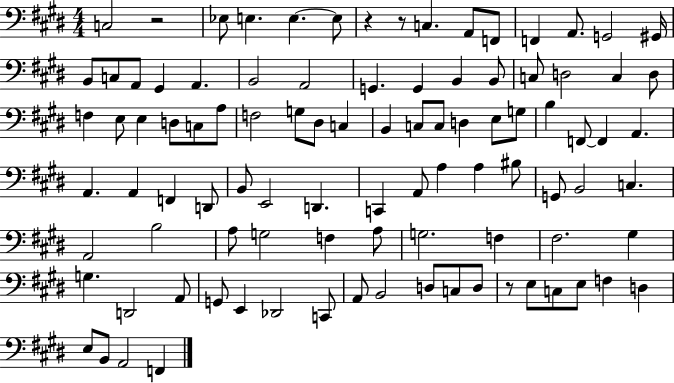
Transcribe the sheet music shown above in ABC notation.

X:1
T:
M:4/4
L:1/8
K:E clef=bass
=C,4 z4 | _E, =E,3 =E,3- =E, | z2 z =C,3 A,, =F,, | =F,,2 A,,3/2 =G,,4 ^G,,/2 |
B,, =C, A,, G,,2 A,,3 | B,,4 A,,4 | =G,,3 =G,,2 B,,2 B,, | =C, =D,4 =C,2 =D, |
=F,2 E, E,2 =D, =C, A, | =F,4 =G, D, =C,2 | B,,2 =C, =C, =D,2 E, =G, | B,2 =F,,- =F,,2 A,,3 |
A,,3 A,,2 =F,,2 =D,, | B,, E,,4 =D,,3 | =C,,2 A,, A,2 A,2 ^B, | =G,, B,,4 =C,3 |
A,,4 B,4 | A, =G,4 =F,2 A, | =G,6 =F,2 | F,6 G,2 |
=G,3 =D,,4 A,, | =G,, E,,2 _D,,4 =C,, | A,, B,,4 =D, =C, =D, | z E, =C, E, =F,2 =D,2 |
E, B,, A,,4 =F,,2 |]